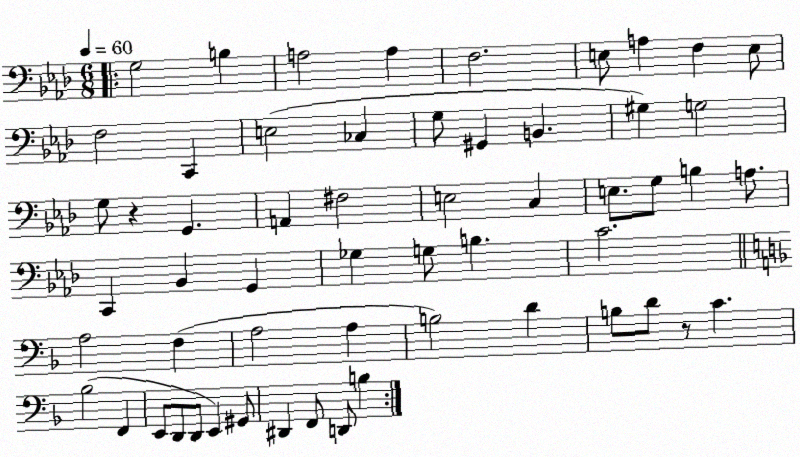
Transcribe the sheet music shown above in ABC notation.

X:1
T:
M:6/8
L:1/8
Q:1/4=60
K:Ab clef=bass
|: G,4 =B,2 | =A,4 =A,2 | F,6 | =E, =A,2 F,2 =E, |
F,4 C,,2 | (=E,4 _C,2 | G, ^G,,2 =B,,3 | ^G,2) =G,4 |
G, z2 G,,3 | =A,,2 ^F,4 | =E,4 C,2 | =E,3/2 G, =B,2 =A,3/2 |
C,,2 B,,2 G,,2 | _G,2 =G, =B,3 | C6 ||
K:F clef=bass
A,4 (F,2 | A,4 A,2 | =B,4) D2 | =B, D z C3 |
(B,4 F,,2 | E,, D,, D,, E,,2) ^G,, | ^D,,2 F,, =D,, =B,2 :|